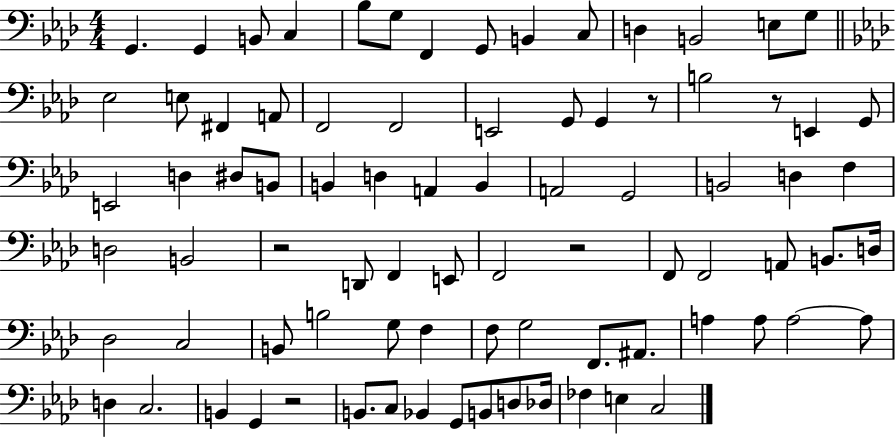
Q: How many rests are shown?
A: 5